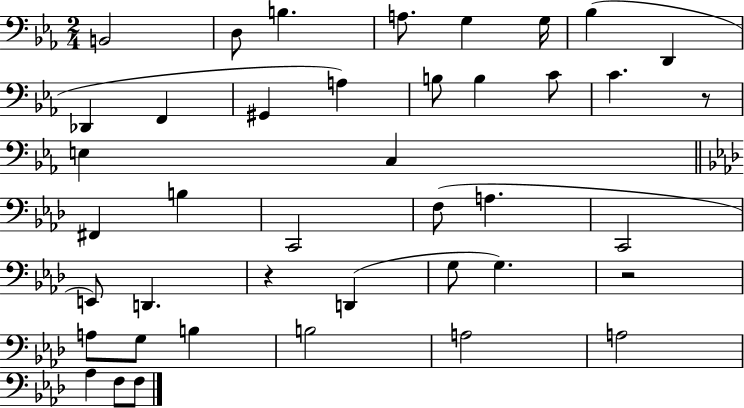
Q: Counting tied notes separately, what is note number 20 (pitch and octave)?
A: B3